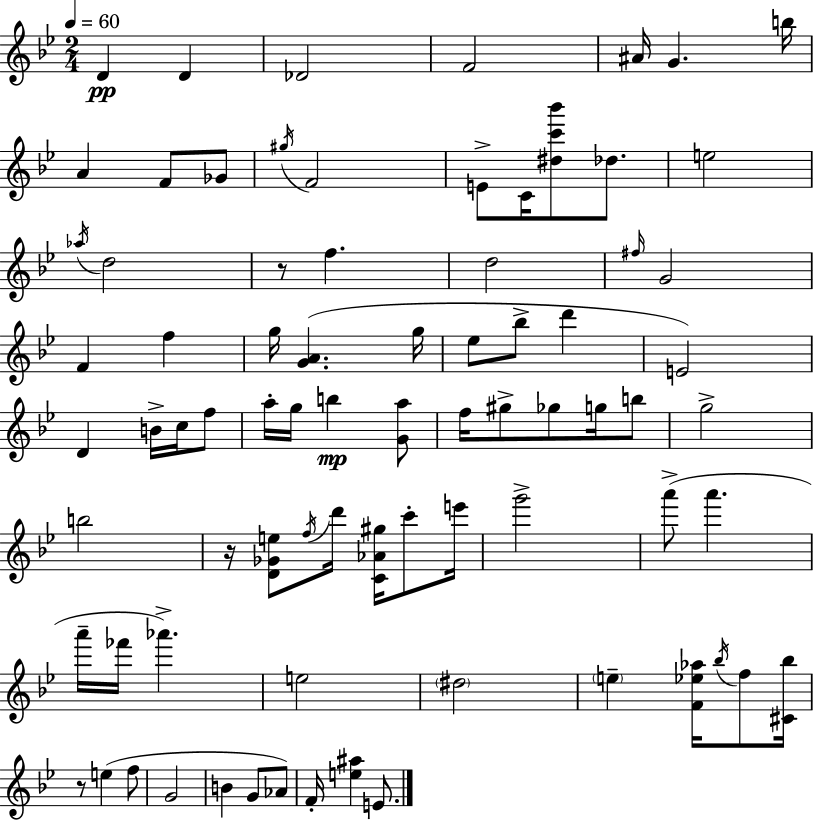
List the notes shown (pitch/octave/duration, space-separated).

D4/q D4/q Db4/h F4/h A#4/s G4/q. B5/s A4/q F4/e Gb4/e {G#5/s} F4/h E4/e C4/s [D#5,C6,Bb6]/e Db5/e. E5/h {Ab5/s} D5/h R/e F5/q. D5/h {F#5/s} G4/h F4/q F5/q G5/s [G4,A4]/q. G5/s Eb5/e Bb5/e D6/q E4/h D4/q B4/s C5/s F5/e A5/s G5/s B5/q [G4,A5]/e F5/s G#5/e Gb5/e G5/s B5/e G5/h B5/h R/s [D4,Gb4,E5]/e {F5/s} D6/s [C4,Ab4,G#5]/s C6/e E6/s G6/h A6/e A6/q. A6/s Fb6/s Ab6/q. E5/h D#5/h E5/q [F4,Eb5,Ab5]/s {Bb5/s} F5/e [C#4,Bb5]/s R/e E5/q F5/e G4/h B4/q G4/e Ab4/e F4/s [E5,A#5]/q E4/e.